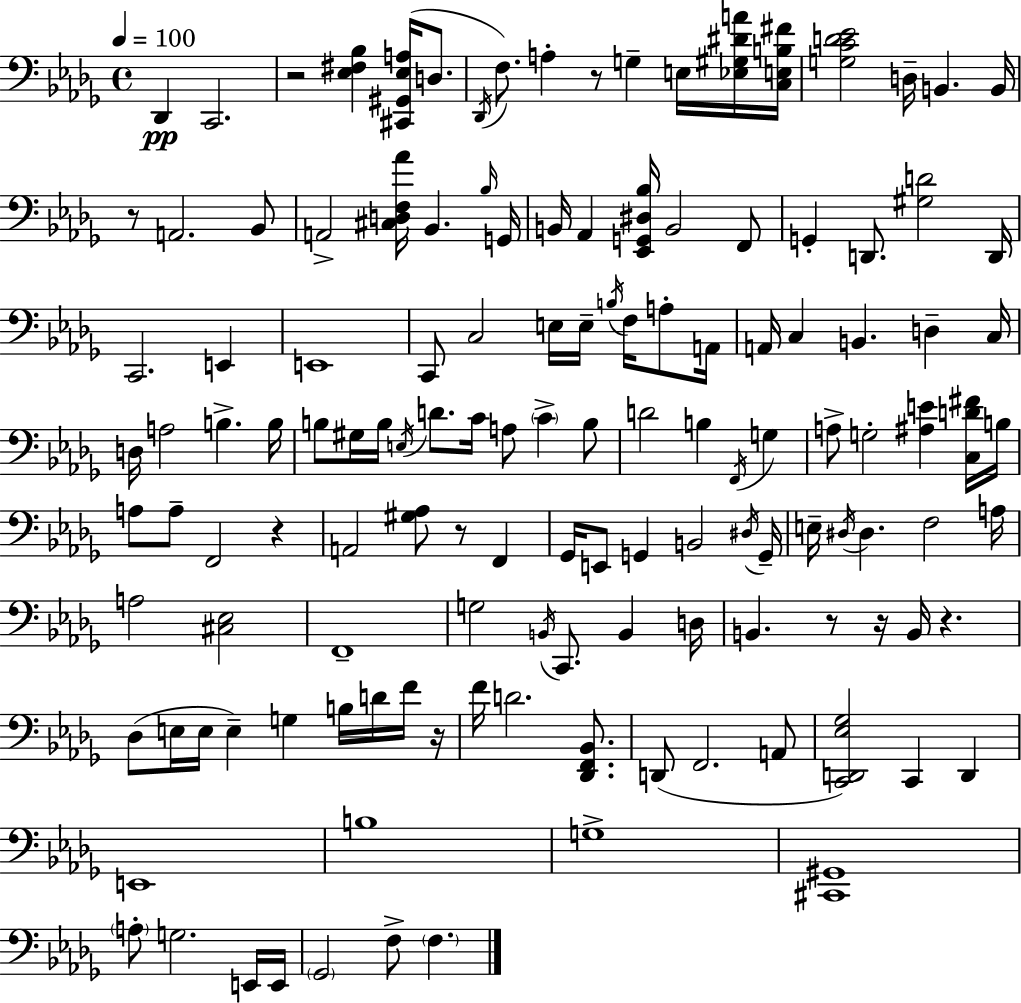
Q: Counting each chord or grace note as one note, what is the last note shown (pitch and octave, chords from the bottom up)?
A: F3